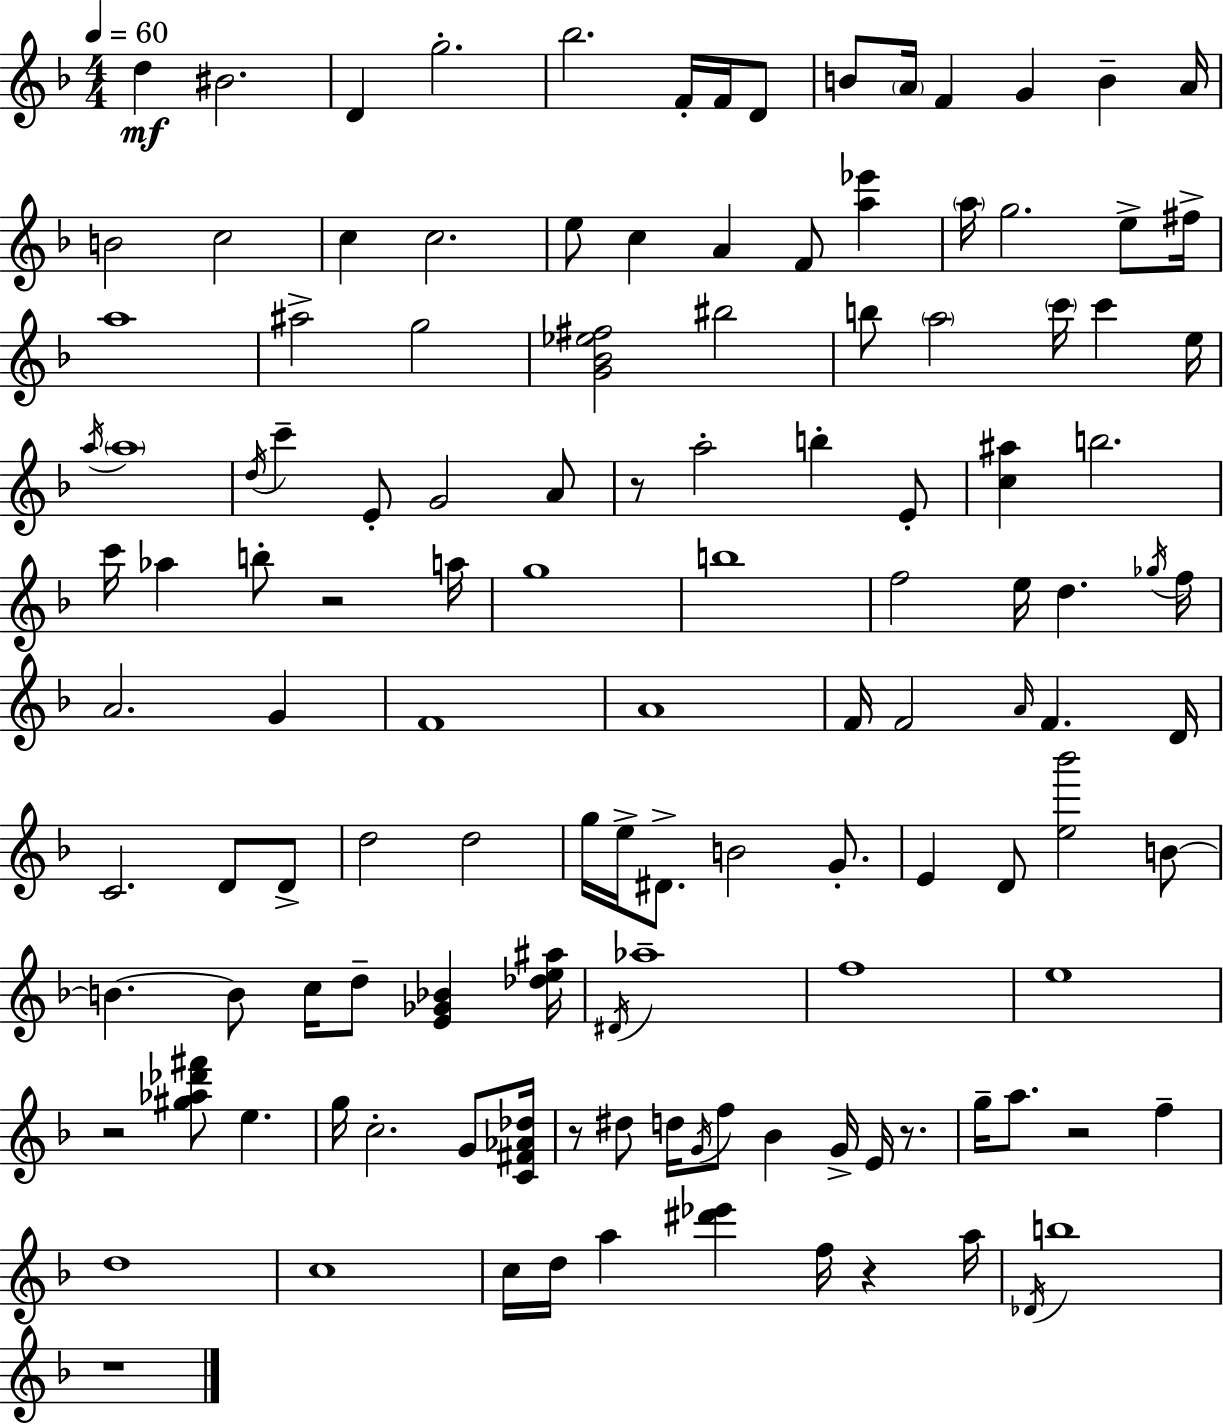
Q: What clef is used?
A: treble